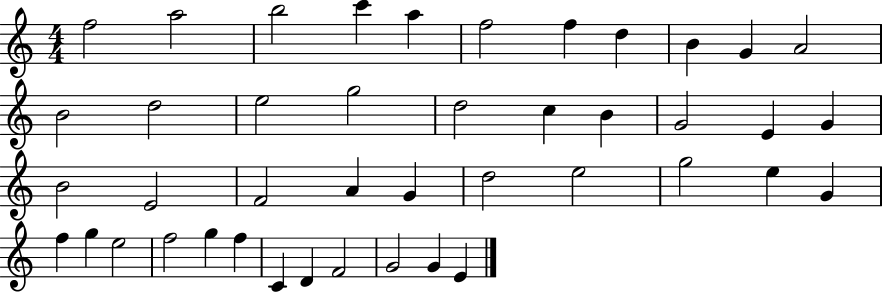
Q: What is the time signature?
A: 4/4